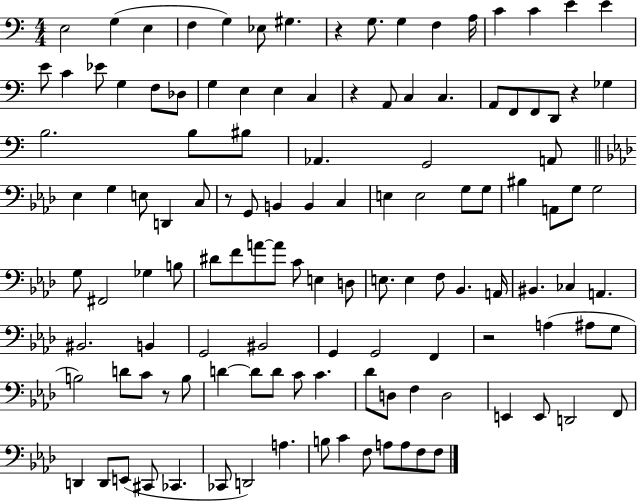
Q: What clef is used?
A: bass